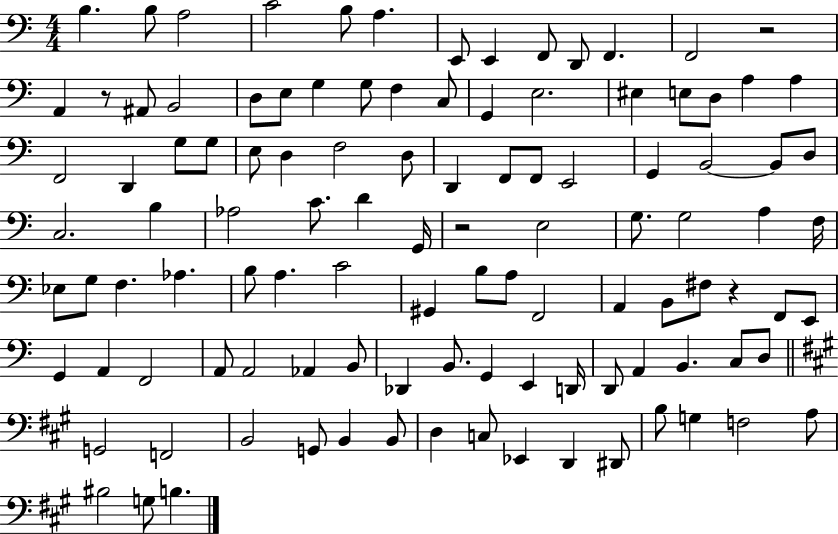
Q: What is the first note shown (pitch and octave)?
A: B3